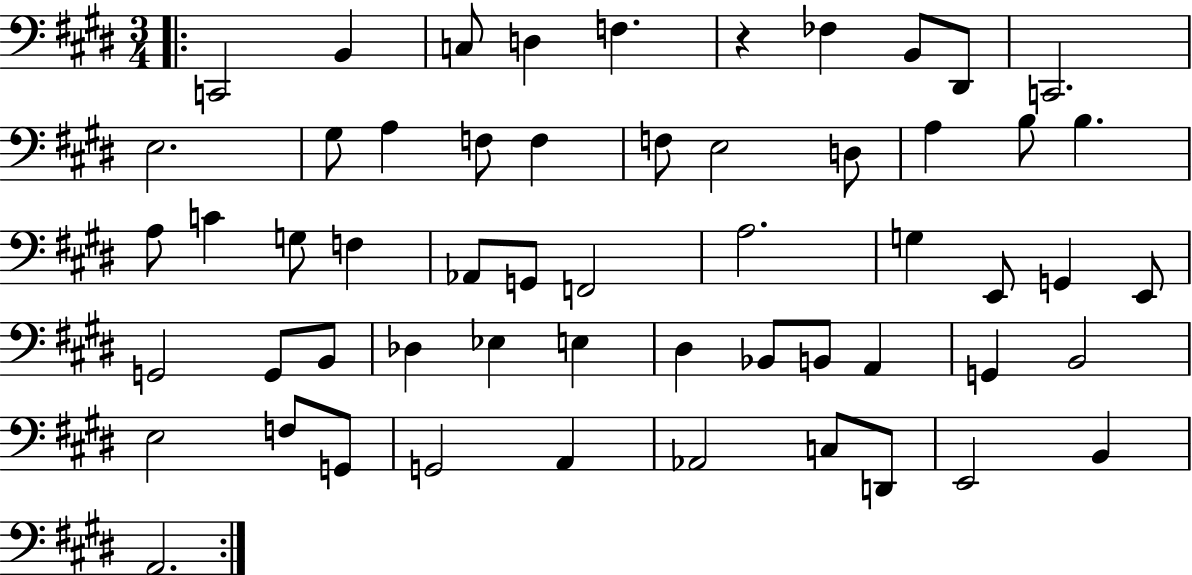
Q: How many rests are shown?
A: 1